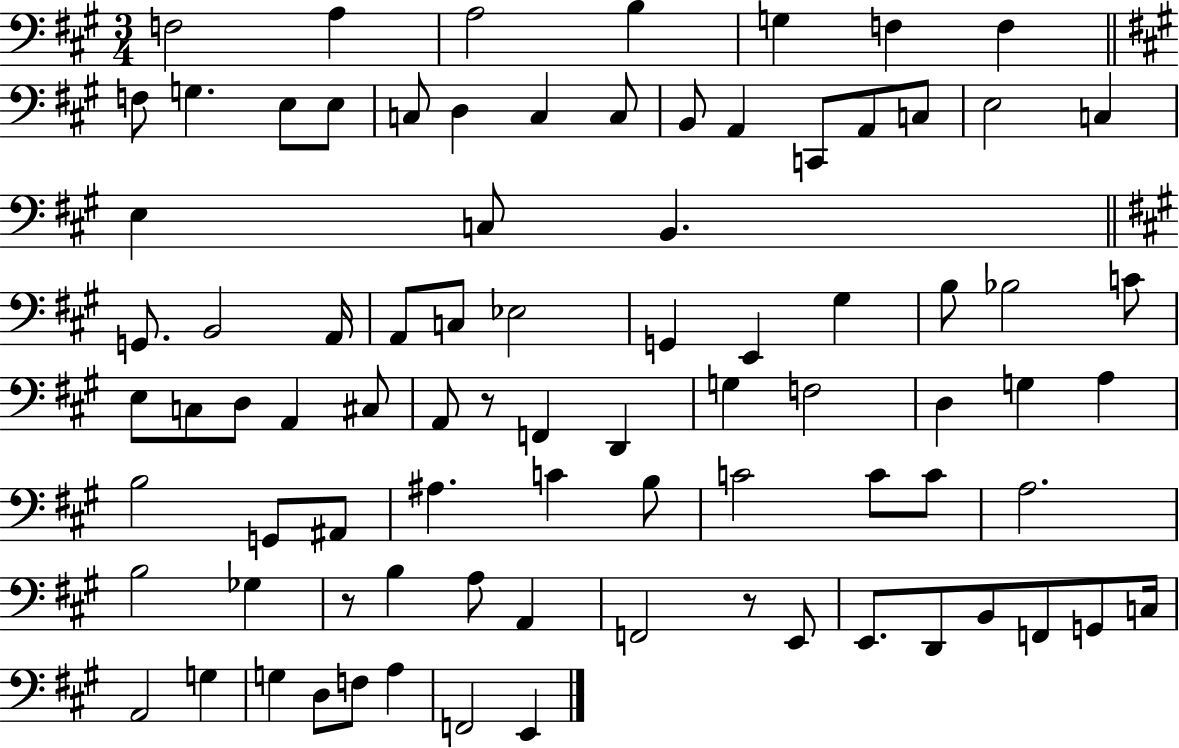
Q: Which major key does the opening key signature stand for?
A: A major